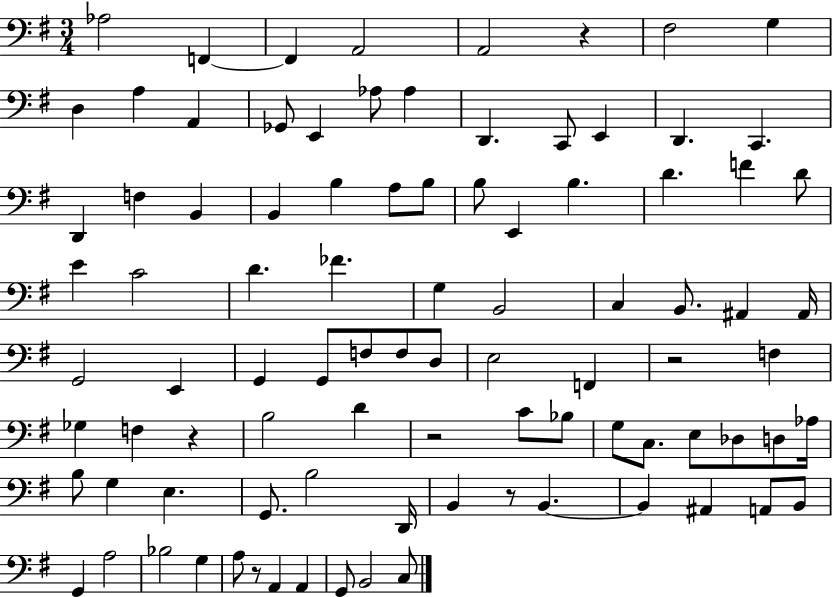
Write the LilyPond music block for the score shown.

{
  \clef bass
  \numericTimeSignature
  \time 3/4
  \key g \major
  aes2 f,4~ | f,4 a,2 | a,2 r4 | fis2 g4 | \break d4 a4 a,4 | ges,8 e,4 aes8 aes4 | d,4. c,8 e,4 | d,4. c,4. | \break d,4 f4 b,4 | b,4 b4 a8 b8 | b8 e,4 b4. | d'4. f'4 d'8 | \break e'4 c'2 | d'4. fes'4. | g4 b,2 | c4 b,8. ais,4 ais,16 | \break g,2 e,4 | g,4 g,8 f8 f8 d8 | e2 f,4 | r2 f4 | \break ges4 f4 r4 | b2 d'4 | r2 c'8 bes8 | g8 c8. e8 des8 d8 aes16 | \break b8 g4 e4. | g,8. b2 d,16 | b,4 r8 b,4.~ | b,4 ais,4 a,8 b,8 | \break g,4 a2 | bes2 g4 | a8 r8 a,4 a,4 | g,8 b,2 c8 | \break \bar "|."
}